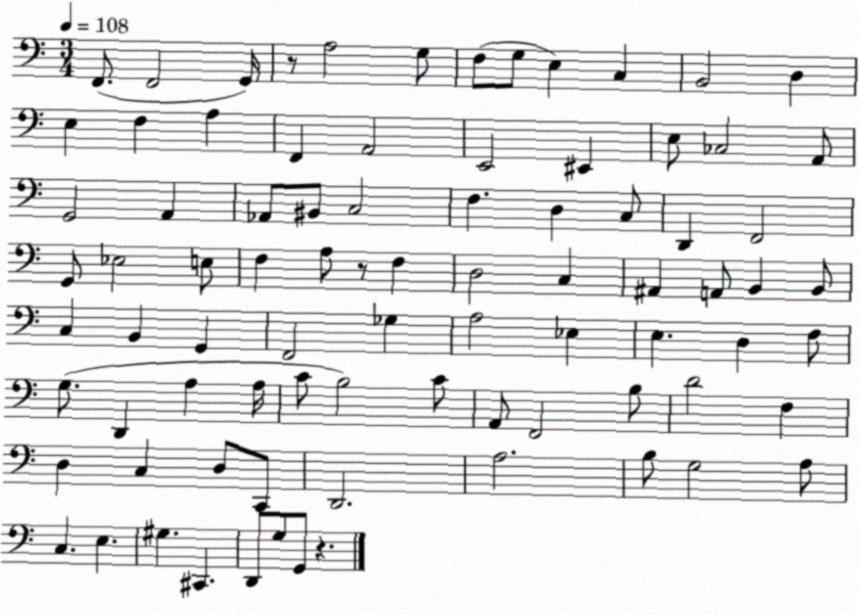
X:1
T:
M:3/4
L:1/8
Q:1/4=108
K:C clef=bass
(F,,3/2 F,,4 G,,/2) | z A,4 G, | (F, G, E,2) C,2 | B,,4 D,2 |
E,2 F,2 A,2 | F,,2 A,,4 | E,,4 ^E,,2 | E, _C,4 A,, |
G,,4 A,,2 | _A,, ^B,, C,4 | F,3 D,2 C, | D,,2 F,,4 |
G,, _E,4 =E, | F,2 A, z F,2 | D,4 C,2 | ^A,,2 =A,, B,,2 B,, |
C,2 B,,2 G,,2 | F,,4 _G,2 | A,4 _E,2 | E,3 D,2 F, |
(G,3/2 D,,2 A,2 A,/2 | C B,4) C | A,, F,,4 B, | D4 F,2 |
D,2 C,2 D, C,, | D,,6 | A,6 | B, G,4 A, |
C,3 E,3 | ^G,3 ^C,,3 | D,, G, G,, z3 |]